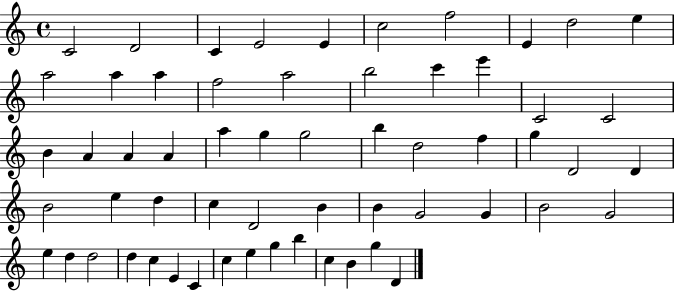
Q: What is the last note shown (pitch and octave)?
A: D4